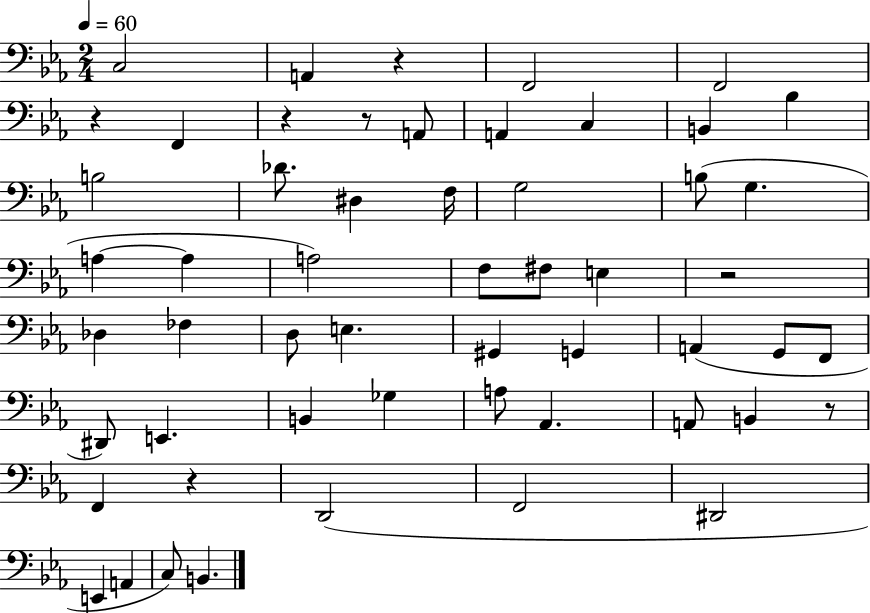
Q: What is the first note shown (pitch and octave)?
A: C3